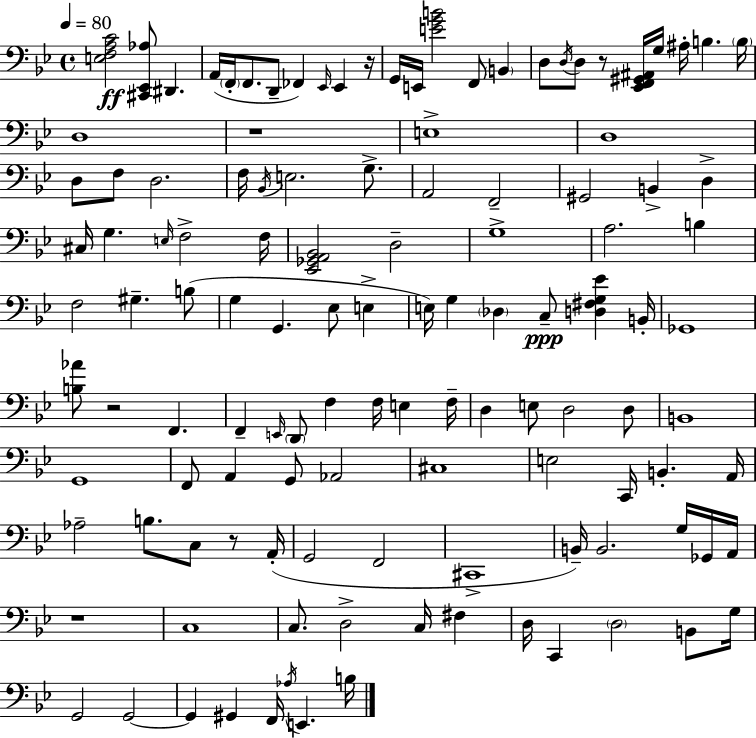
{
  \clef bass
  \time 4/4
  \defaultTimeSignature
  \key g \minor
  \tempo 4 = 80
  <e f a c'>2\ff <cis, ees, aes>8 dis,4. | a,16( \parenthesize f,16-. f,8. d,8-- fes,4) \grace { ees,16 } ees,4 r16 | g,16 e,16 <e' g' b'>2 f,8 \parenthesize b,4 | d8 \acciaccatura { d16 } d8 r8 <ees, f, gis, ais,>16 g16 ais16-. b4. \parenthesize b16 | \break d1 | r1 | e1-> | d1 | \break d8 f8 d2. | f16 \acciaccatura { bes,16 } e2. g8.-> | a,2 f,2-- | gis,2 b,4-> d4-> | \break cis16 g4. \grace { e16 } f2-> f16 | <ees, ges, a, bes,>2 d2-- | g1-> | a2. b4 | \break f2 gis4.-- b8( | g4 g,4. ees8 e4-> | e16) g4 \parenthesize des4 c8--\ppp <d fis g ees'>4 b,16-. | ges,1 | \break <b aes'>8 r2 f,4. | f,4-- \grace { e,16 } \parenthesize d,8 f4 f16 e4 f16-- | d4 e8 d2 d8 | b,1 | \break g,1 | f,8 a,4 g,8 aes,2 | cis1 | e2 c,16 b,4.-. a,16 | \break aes2-- b8. c8 r8 a,16-.( | g,2 f,2 | cis,1-> | b,16--) b,2. g16 ges,16 a,16 | \break r1 | c1 | c8. d2-> c16 fis4 | d16 c,4 \parenthesize d2 b,8 g16 | \break g,2 g,2~ | g,4 gis,4 f,16 \acciaccatura { aes16 } e,4. b16 | \bar "|."
}